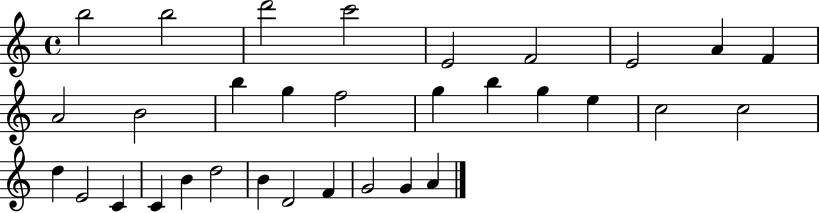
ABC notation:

X:1
T:
M:C
L:1/8
K:C
b4 b4 | d'4 c'4 | E4 F4 | E4 A2 F2 |
A4 B4 | b2 g2 f4 | g2 b2 g2 e2 | c4 c4 |
d2 E4 C2 | C2 B2 d4 | B2 D4 F2 | G4 G2 A2 |]